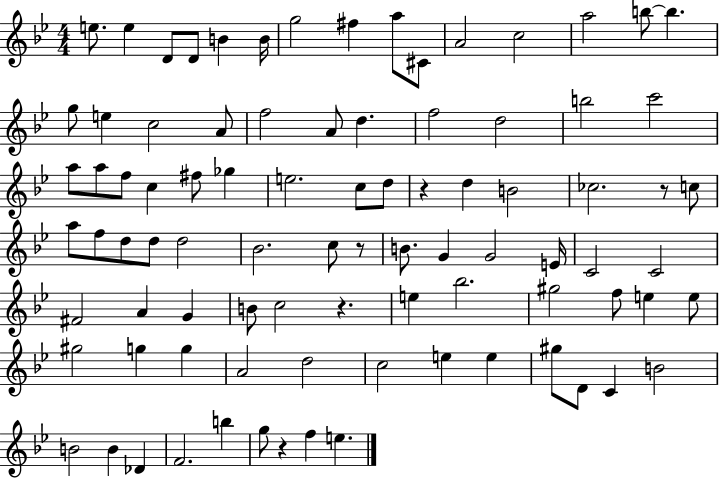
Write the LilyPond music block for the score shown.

{
  \clef treble
  \numericTimeSignature
  \time 4/4
  \key bes \major
  e''8. e''4 d'8 d'8 b'4 b'16 | g''2 fis''4 a''8 cis'8 | a'2 c''2 | a''2 b''8~ b''4. | \break g''8 e''4 c''2 a'8 | f''2 a'8 d''4. | f''2 d''2 | b''2 c'''2 | \break a''8 a''8 f''8 c''4 fis''8 ges''4 | e''2. c''8 d''8 | r4 d''4 b'2 | ces''2. r8 c''8 | \break a''8 f''8 d''8 d''8 d''2 | bes'2. c''8 r8 | b'8. g'4 g'2 e'16 | c'2 c'2 | \break fis'2 a'4 g'4 | b'8 c''2 r4. | e''4 bes''2. | gis''2 f''8 e''4 e''8 | \break gis''2 g''4 g''4 | a'2 d''2 | c''2 e''4 e''4 | gis''8 d'8 c'4 b'2 | \break b'2 b'4 des'4 | f'2. b''4 | g''8 r4 f''4 e''4. | \bar "|."
}